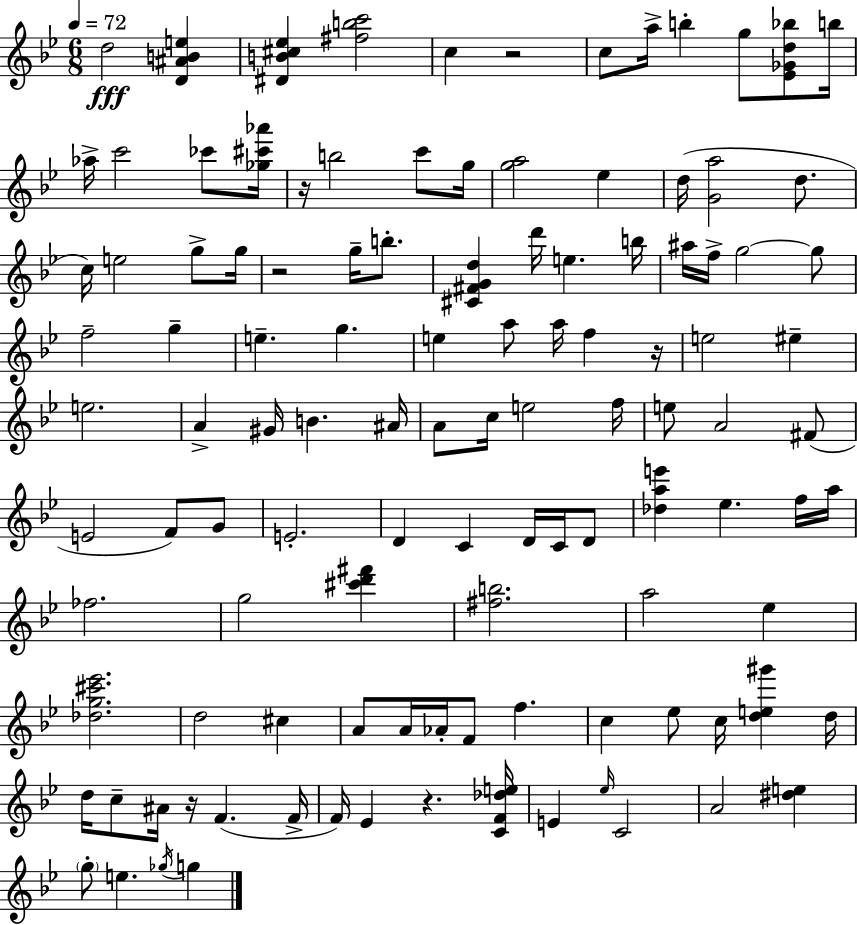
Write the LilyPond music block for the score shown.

{
  \clef treble
  \numericTimeSignature
  \time 6/8
  \key g \minor
  \tempo 4 = 72
  d''2\fff <d' ais' b' e''>4 | <dis' b' cis'' ees''>4 <fis'' b'' c'''>2 | c''4 r2 | c''8 a''16-> b''4-. g''8 <ees' ges' d'' bes''>8 b''16 | \break aes''16-> c'''2 ces'''8 <ges'' cis''' aes'''>16 | r16 b''2 c'''8 g''16 | <g'' a''>2 ees''4 | d''16( <g' a''>2 d''8. | \break c''16) e''2 g''8-> g''16 | r2 g''16-- b''8.-. | <cis' fis' g' d''>4 d'''16 e''4. b''16 | ais''16 f''16-> g''2~ g''8 | \break f''2-- g''4-- | e''4.-- g''4. | e''4 a''8 a''16 f''4 r16 | e''2 eis''4-- | \break e''2. | a'4-> gis'16 b'4. ais'16 | a'8 c''16 e''2 f''16 | e''8 a'2 fis'8( | \break e'2 f'8) g'8 | e'2.-. | d'4 c'4 d'16 c'16 d'8 | <des'' a'' e'''>4 ees''4. f''16 a''16 | \break fes''2. | g''2 <cis''' d''' fis'''>4 | <fis'' b''>2. | a''2 ees''4 | \break <des'' g'' cis''' ees'''>2. | d''2 cis''4 | a'8 a'16 aes'16-. f'8 f''4. | c''4 ees''8 c''16 <d'' e'' gis'''>4 d''16 | \break d''16 c''8-- ais'16 r16 f'4.( f'16-> | f'16) ees'4 r4. <c' f' des'' e''>16 | e'4 \grace { ees''16 } c'2 | a'2 <dis'' e''>4 | \break \parenthesize g''8-. e''4. \acciaccatura { ges''16 } g''4 | \bar "|."
}